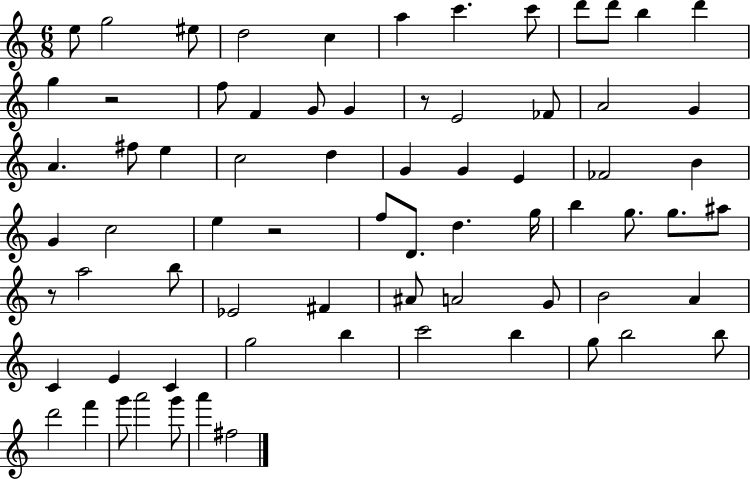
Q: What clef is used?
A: treble